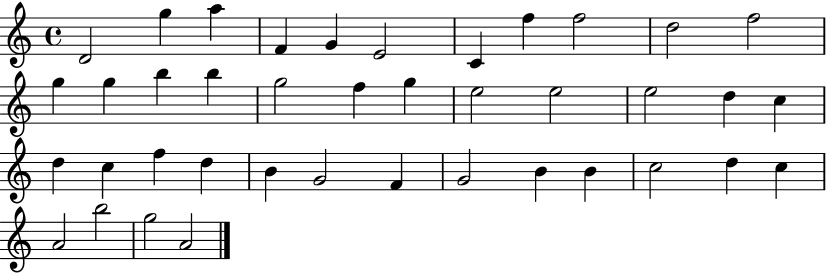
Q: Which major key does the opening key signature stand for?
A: C major